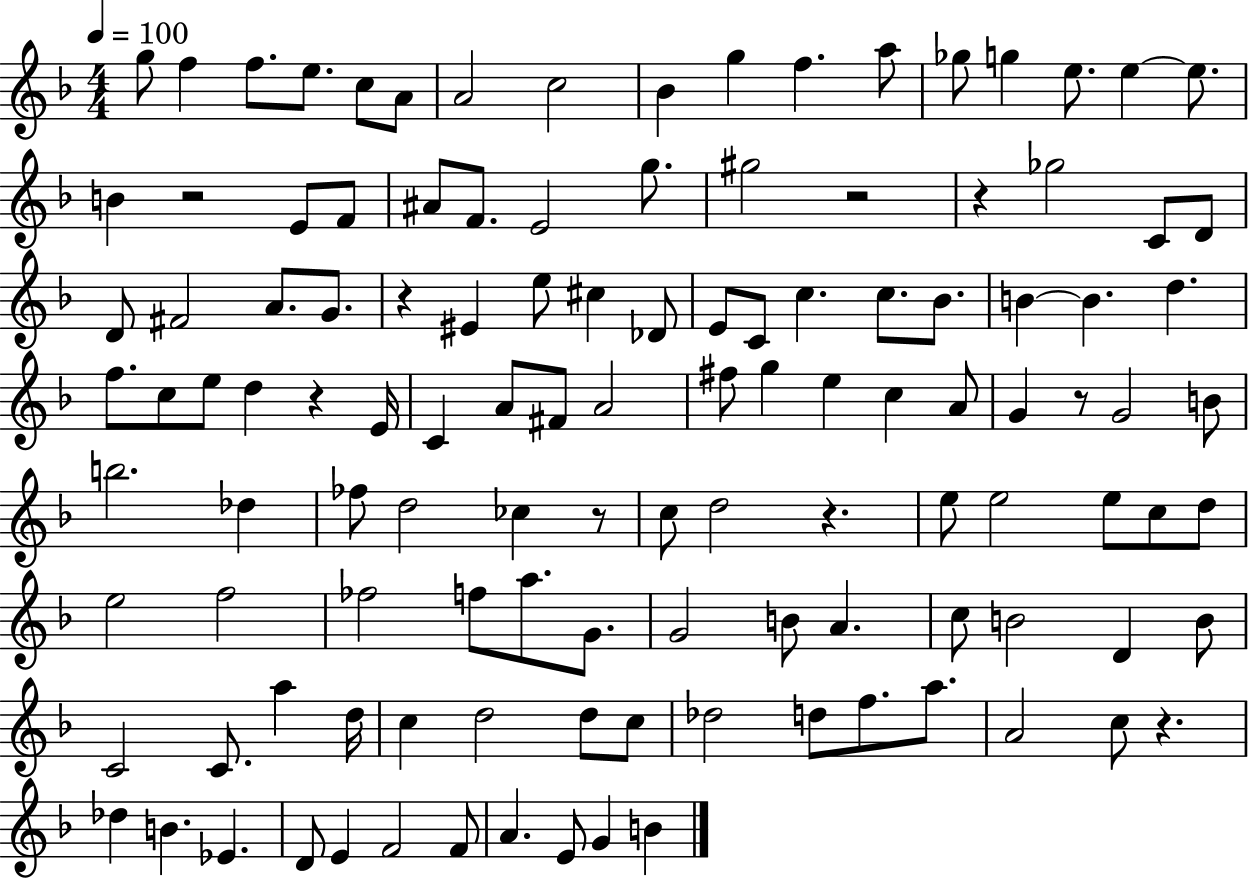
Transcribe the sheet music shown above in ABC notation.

X:1
T:
M:4/4
L:1/8
Q:1/4=100
K:F
g f2 f3/2 e3/2 c A | A4 c4 | B2 g2 f3 a | _g =g2 e3/2 e2- e3/2 |
=B2 z4 E F | ^A F3/2 E4 g3/2 | ^g4 z4 | z2 _g4 C D |
D ^F4 A3/2 G3/2 | z2 ^E2 =e ^c2 _D | E C c3 c3/2 B3/2 | =B2- =B3 d3 |
f3/2 c e d2 z2 E/2 | C2 A ^F A4 | ^f g2 e2 c2 A | G2 z G4 =B |
=b6 _d2 | _f d4 _c2 z | c d4 z3 | e e4 e c d |
e4 f4 | _f4 =f a3/2 G3/2 | G4 =B A3 | c =B4 D2 =B |
C4 C3/2 a2 d/2 | c2 d4 d c | _d4 =d f3/2 a3/2 | A4 c z3 |
_d2 =B3 _E3 | D E2 F4 F | A3 E G2 =B2 |]